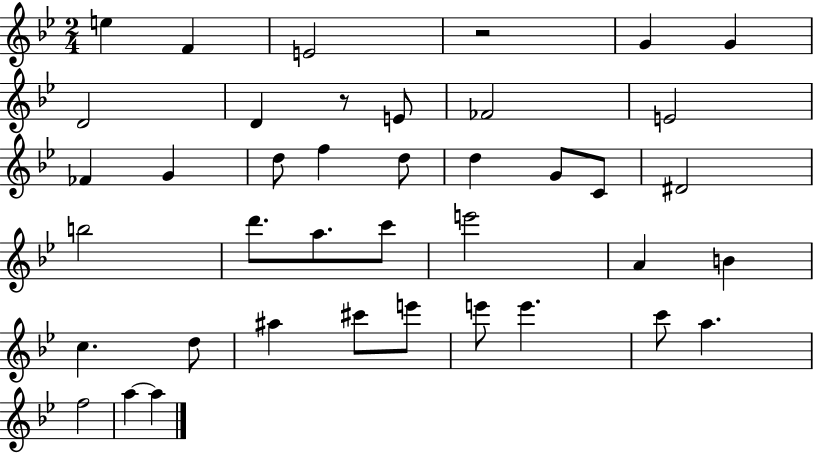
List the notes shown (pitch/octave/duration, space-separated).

E5/q F4/q E4/h R/h G4/q G4/q D4/h D4/q R/e E4/e Fb4/h E4/h Fb4/q G4/q D5/e F5/q D5/e D5/q G4/e C4/e D#4/h B5/h D6/e. A5/e. C6/e E6/h A4/q B4/q C5/q. D5/e A#5/q C#6/e E6/e E6/e E6/q. C6/e A5/q. F5/h A5/q A5/q